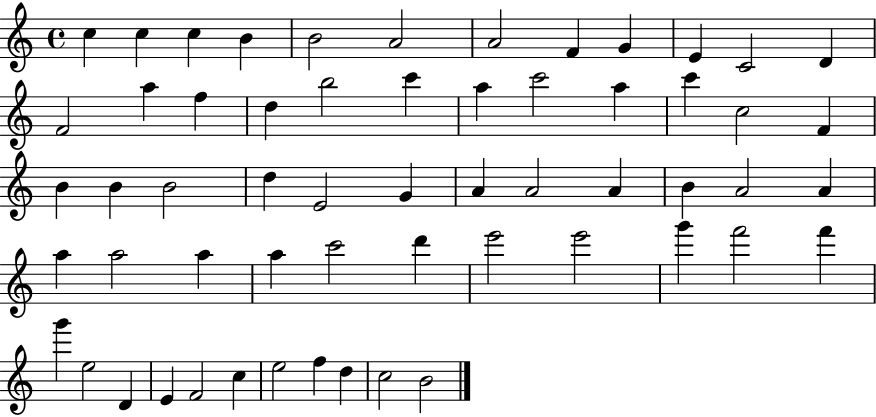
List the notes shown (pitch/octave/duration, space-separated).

C5/q C5/q C5/q B4/q B4/h A4/h A4/h F4/q G4/q E4/q C4/h D4/q F4/h A5/q F5/q D5/q B5/h C6/q A5/q C6/h A5/q C6/q C5/h F4/q B4/q B4/q B4/h D5/q E4/h G4/q A4/q A4/h A4/q B4/q A4/h A4/q A5/q A5/h A5/q A5/q C6/h D6/q E6/h E6/h G6/q F6/h F6/q G6/q E5/h D4/q E4/q F4/h C5/q E5/h F5/q D5/q C5/h B4/h